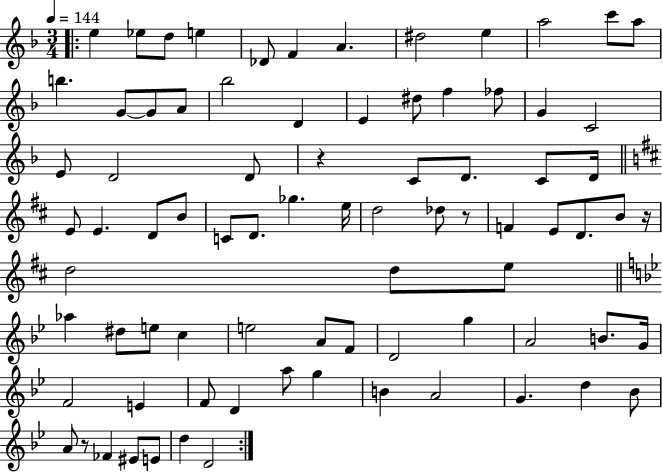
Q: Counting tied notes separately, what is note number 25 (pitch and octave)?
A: E4